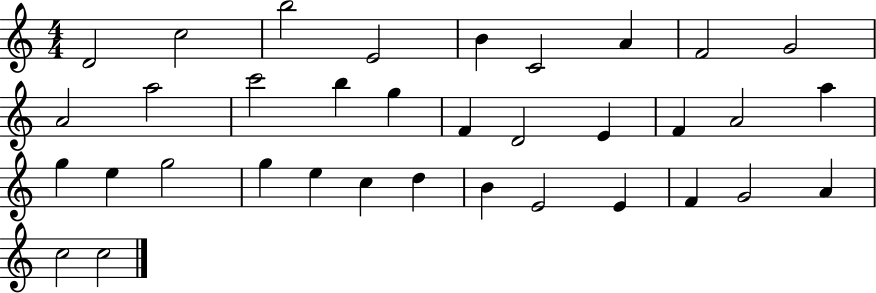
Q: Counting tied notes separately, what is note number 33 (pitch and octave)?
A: A4